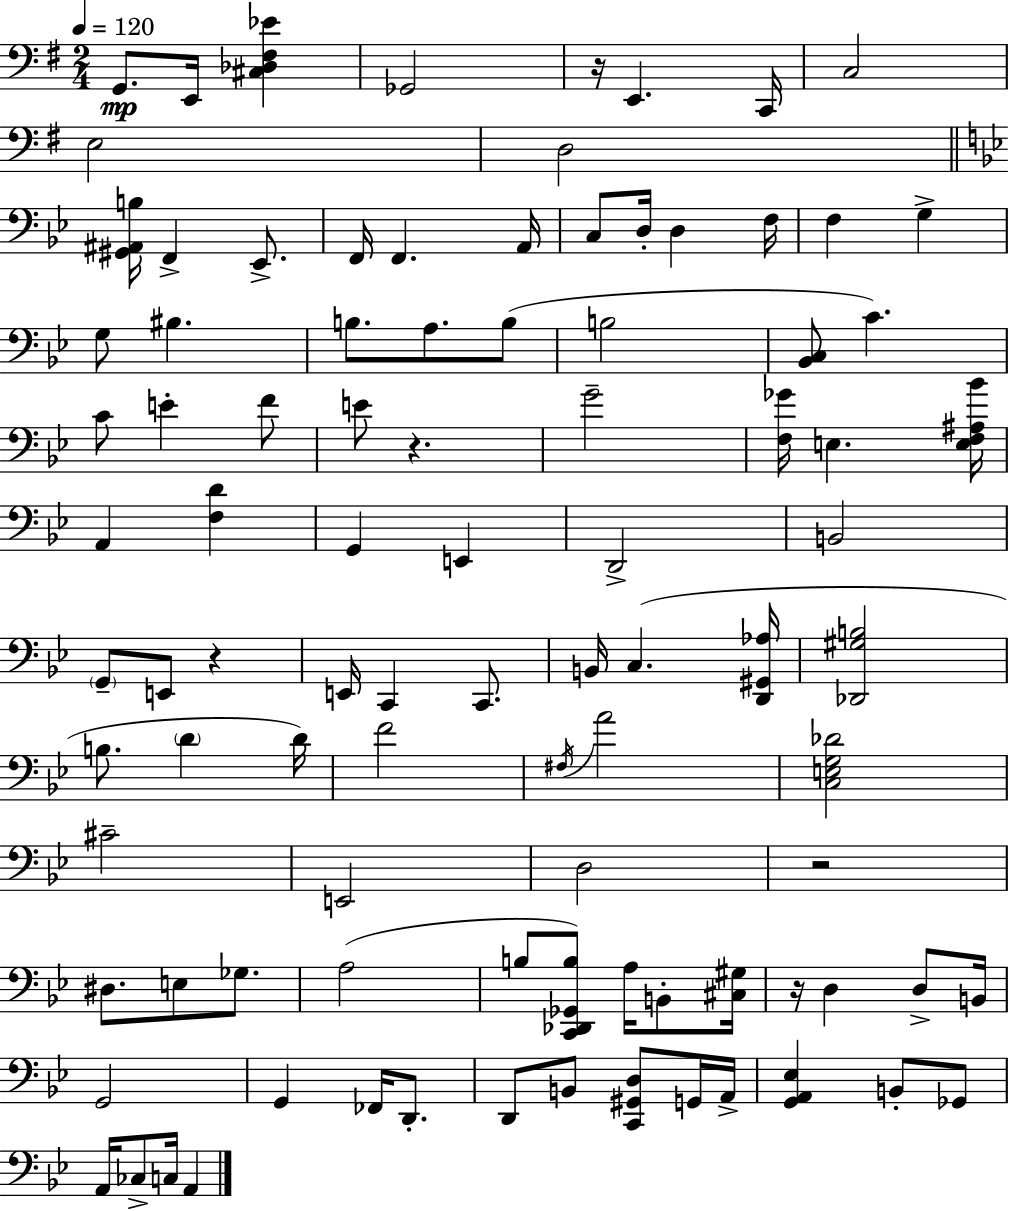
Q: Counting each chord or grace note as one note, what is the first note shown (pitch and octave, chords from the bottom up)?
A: G2